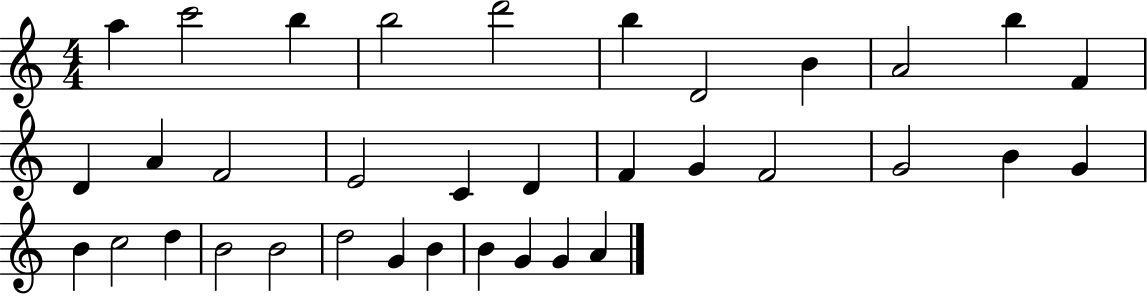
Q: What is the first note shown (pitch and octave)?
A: A5